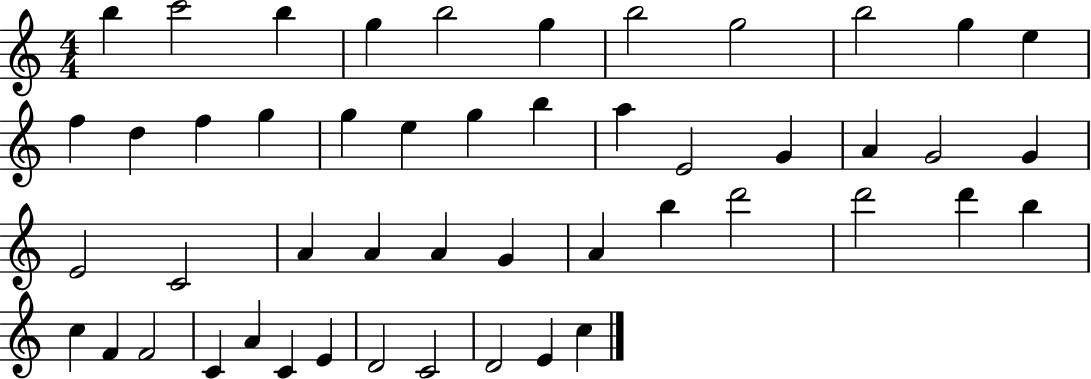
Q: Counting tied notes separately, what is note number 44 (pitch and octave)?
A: E4